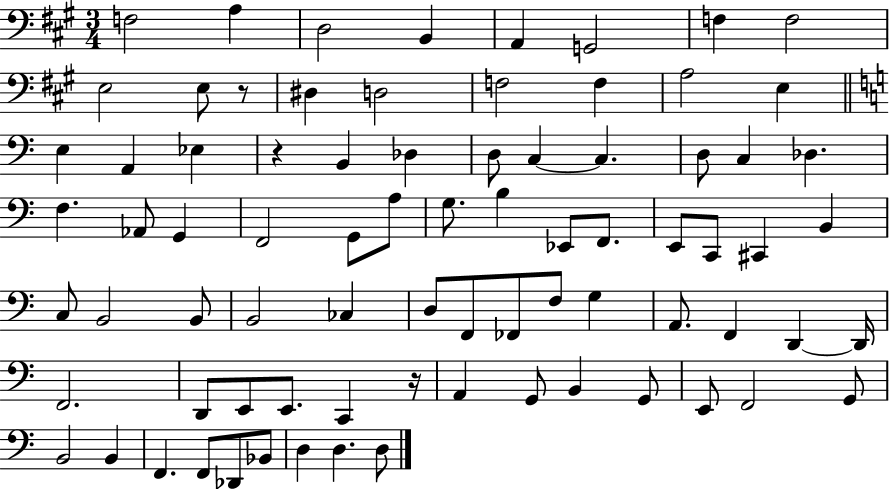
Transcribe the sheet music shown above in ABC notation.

X:1
T:
M:3/4
L:1/8
K:A clef=bass
=F,4 A,2 | D,4 B,,2 | A,,2 =G,,4 | =F,2 =F,4 |
E,4 E, z | ^D,2 =D,4 | =F,4 =F,2 | A,4 E,2 ||
K:C clef=bass
E,2 A,,2 _E,2 | z2 B,,2 _D,2 | D, C,2- C,3 | D, C,2 _D,3 |
F,3 _A,, G,,2 | F,,4 G,, A, | G,3/2 B,2 _E,, F,,3/2 | E,, C,, ^C,,2 B,,2 |
C, B,,4 B,, | B,,4 _C,2 | D, F,, _F,, =F, G,2 | A,,3/2 F,,2 D,,2- D,,/2 |
F,,6 | D,, E,, E,,3/2 C,,2 z/2 | A,,2 G,, B,,2 G,, | E,, F,,4 G,, |
B,,4 B,,2 | F,,3 F,, _D,, _B,, | D,2 D,3 D, |]